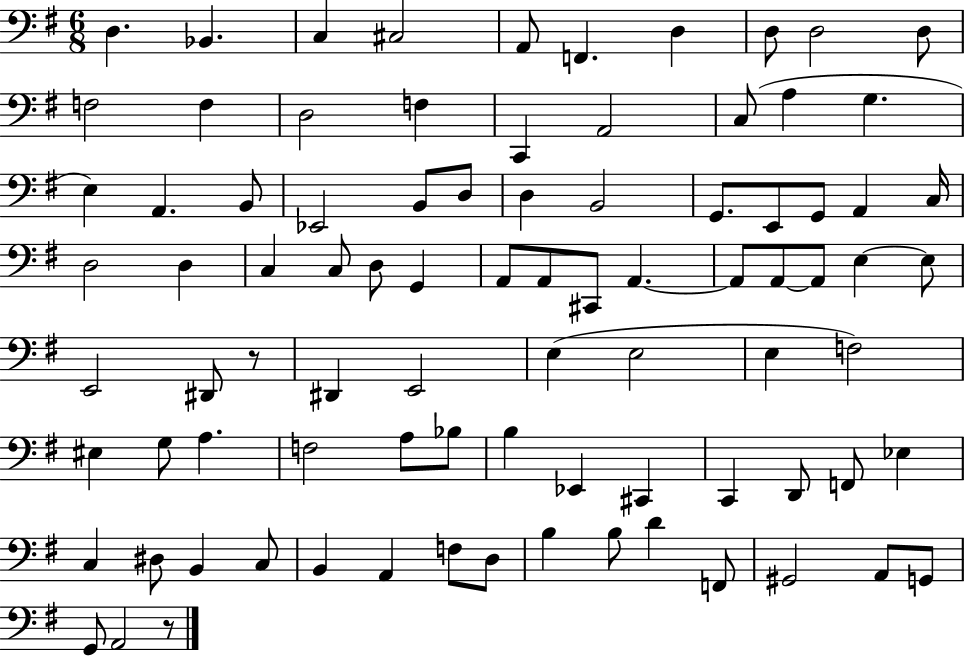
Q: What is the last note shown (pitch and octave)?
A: A2